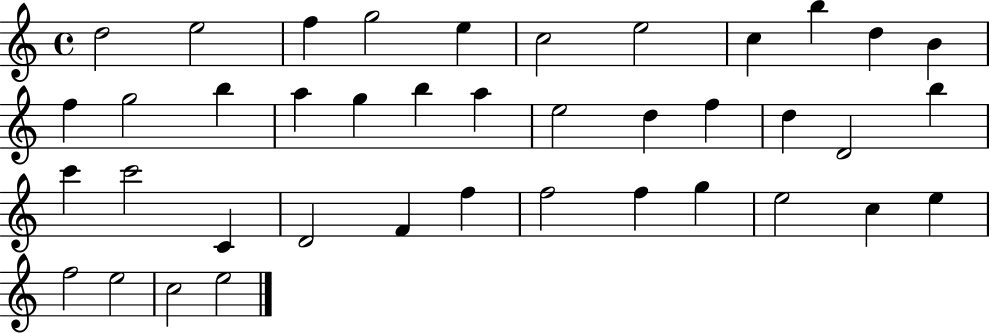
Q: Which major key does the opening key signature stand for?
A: C major